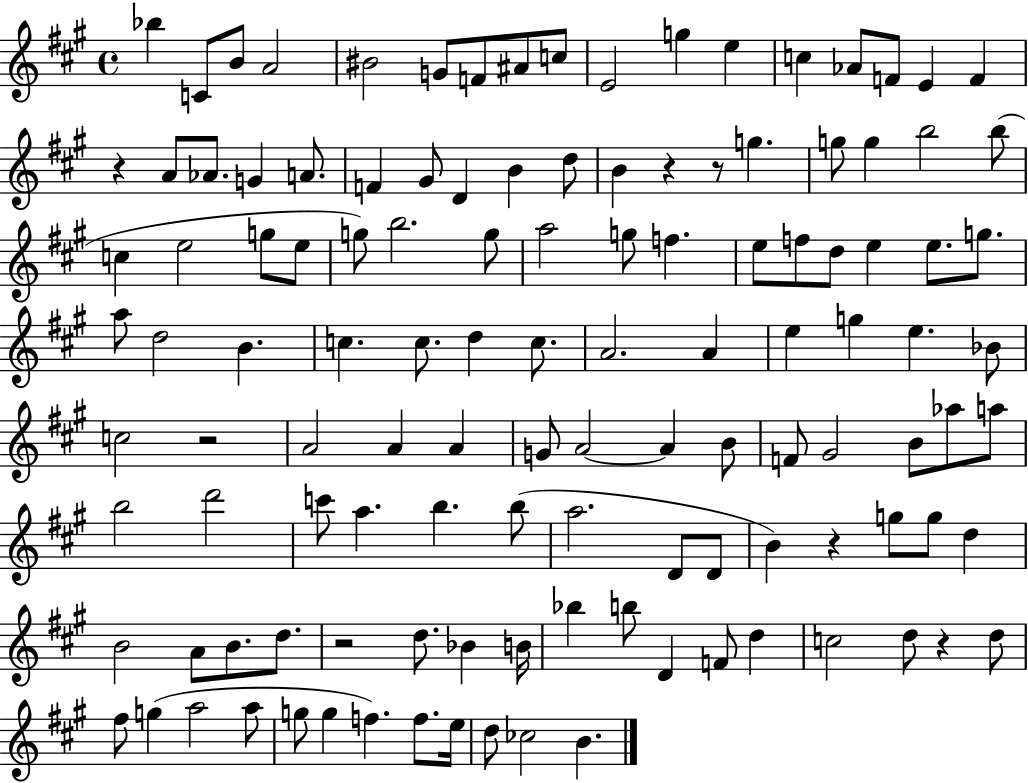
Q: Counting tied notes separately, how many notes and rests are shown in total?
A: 121